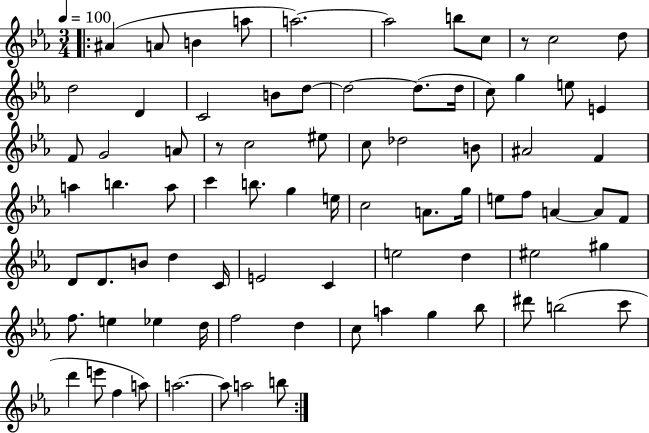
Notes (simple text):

A#4/q A4/e B4/q A5/e A5/h. A5/h B5/e C5/e R/e C5/h D5/e D5/h D4/q C4/h B4/e D5/e D5/h D5/e. D5/s C5/e G5/q E5/e E4/q F4/e G4/h A4/e R/e C5/h E#5/e C5/e Db5/h B4/e A#4/h F4/q A5/q B5/q. A5/e C6/q B5/e. G5/q E5/s C5/h A4/e. G5/s E5/e F5/e A4/q A4/e F4/e D4/e D4/e. B4/e D5/q C4/s E4/h C4/q E5/h D5/q E#5/h G#5/q F5/e. E5/q Eb5/q D5/s F5/h D5/q C5/e A5/q G5/q Bb5/e D#6/e B5/h C6/e D6/q E6/e F5/q A5/e A5/h. A5/e A5/h B5/e